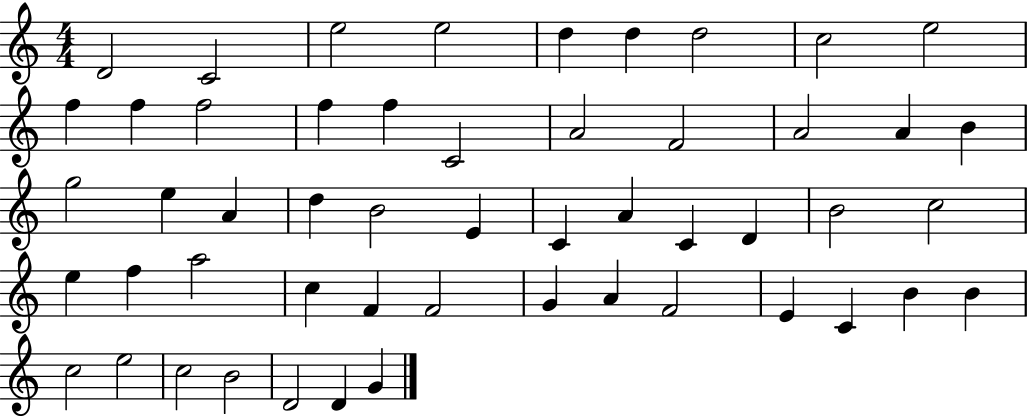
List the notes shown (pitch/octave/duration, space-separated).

D4/h C4/h E5/h E5/h D5/q D5/q D5/h C5/h E5/h F5/q F5/q F5/h F5/q F5/q C4/h A4/h F4/h A4/h A4/q B4/q G5/h E5/q A4/q D5/q B4/h E4/q C4/q A4/q C4/q D4/q B4/h C5/h E5/q F5/q A5/h C5/q F4/q F4/h G4/q A4/q F4/h E4/q C4/q B4/q B4/q C5/h E5/h C5/h B4/h D4/h D4/q G4/q